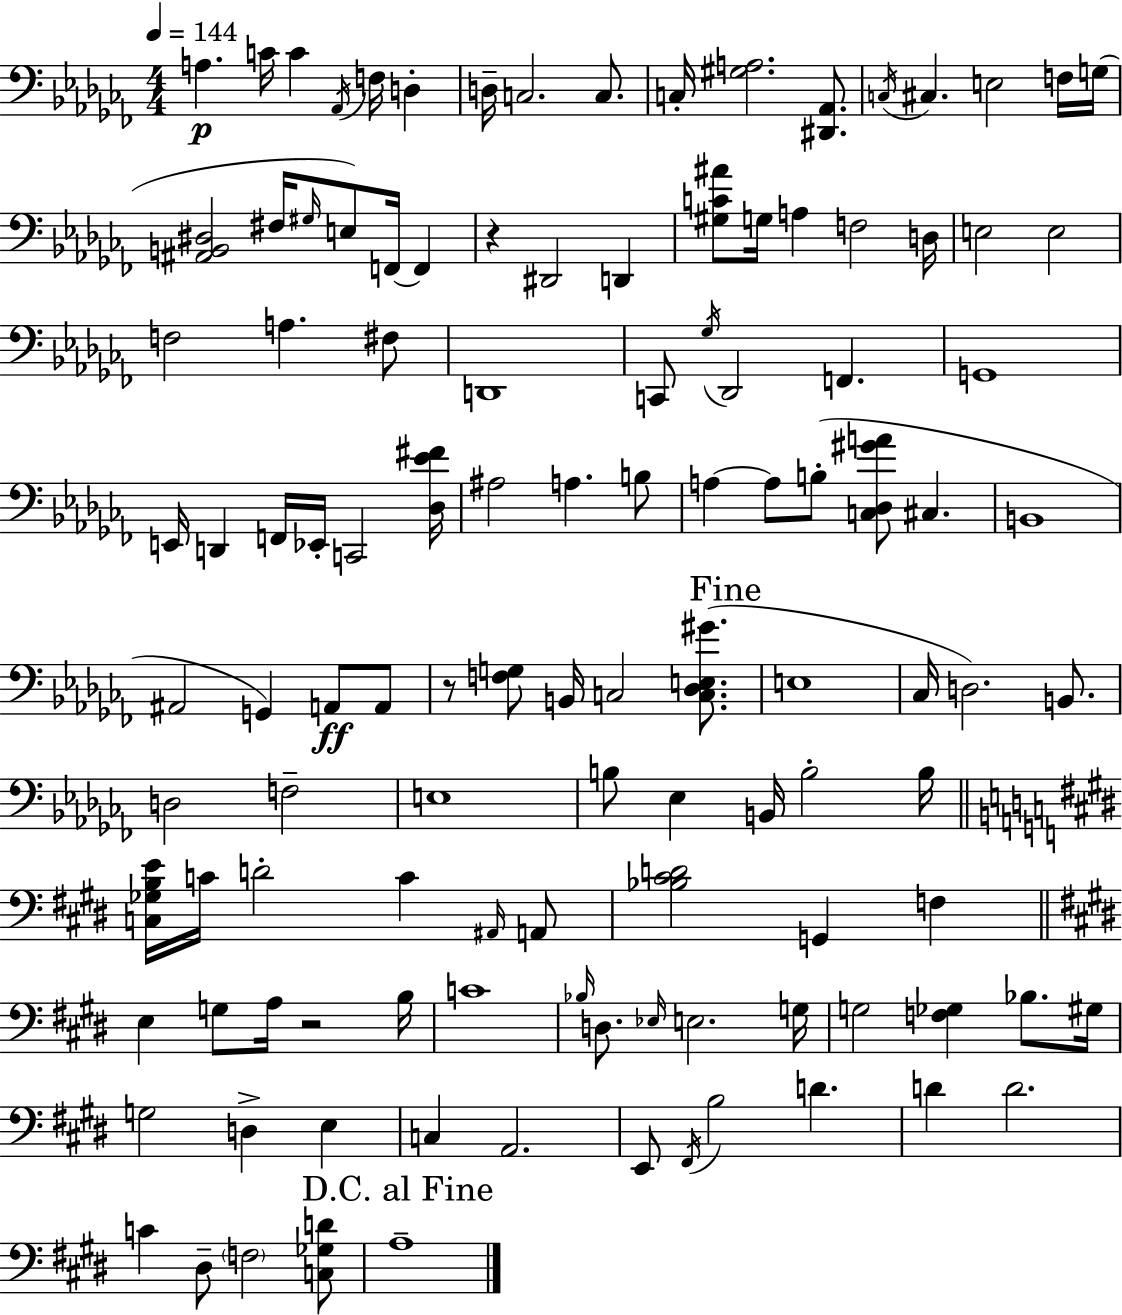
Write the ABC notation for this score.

X:1
T:
M:4/4
L:1/8
Q:1/4=144
K:Abm clef=bass
!p!=A,3 =C/2 =C2 {/_A,,/2} =F,/2 .=D,2 | !tenuto!=D,/2 =C,6 =C,3/2 | .=C,/2 [^G,=A,]6 [^D,,_A,,]3/2 | {/=C,/2} ^C,3 =E,4 =F,/2 (=G,/2 |
[^A,,=B,,^D,]4 ^F,/2 {^G,/2} =E,) =F,,/2- =F,,2 | z2 ^D,,4 =D,,2 | [^G,=C^A] =G,/2 =A,2 =F,4 =D,/2 | =E,4 =E,4 |
=F,4 =A,3 ^F, | =D,,8 | =C,, {/G,/2} D,,4 =F,,3 | =G,,8 |
=E,,/2 =D,,2 =F,,/2 ._E,,/2 =C,,4 [_D,_E^F]/2 | ^A,4 =A,3 =B, | =A,2- =A, (.=B, [=C,D,^G=A] ^C,3 | =B,,8 |
^A,,4 =G,,2) !ff!=A,, =A,, | z [=F,=G,] =B,,/2 =C,4 ([=C,D,=E,^G]3/2 "^Fine"| =E,8 | C,/2 =D,6) =B,,3/2 |
=D,4 !tenuto!=F,4 | =E,8 | =B, E,2 =B,,/2 .=B,4 =B,/2 ||
K:E clef=bass
[=C,_G,B,E]/2 =C/2 .=D4 =C2 {^A,,/2} =A,, | [_B,C=D]4 =G,,2 =F,2 ||
K:E clef=bass
E,2 =G, A,/2 z4 B,/2 | =C8 | {_B,/2} =D,3/2 {_E,/2} =E,6 =G,/2 | =G,4 [=F,_G,]2 _B,3/2 ^G,/2 |
=G,4 !accent!=D,2 E,2 | =C,2 A,,6 | E,, {/F,,/2} B,4 =D3 | =D2 =D6 |
=C2 !tenuto!D, =F,4 [=C,_G,=D] | !tenuto!A,8 "^D.C. al Fine"|]